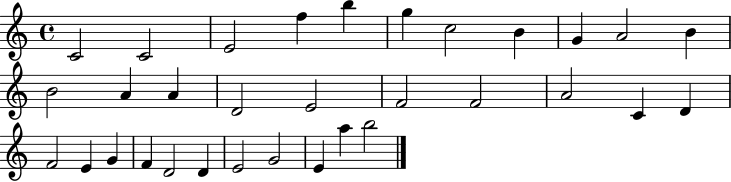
C4/h C4/h E4/h F5/q B5/q G5/q C5/h B4/q G4/q A4/h B4/q B4/h A4/q A4/q D4/h E4/h F4/h F4/h A4/h C4/q D4/q F4/h E4/q G4/q F4/q D4/h D4/q E4/h G4/h E4/q A5/q B5/h